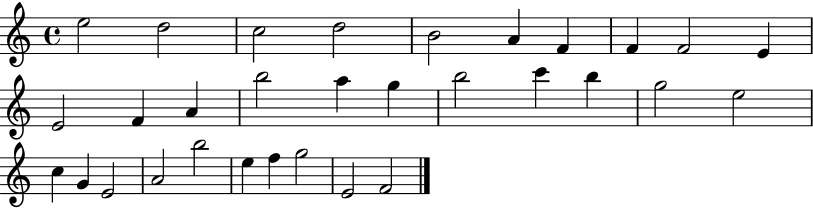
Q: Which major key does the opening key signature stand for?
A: C major